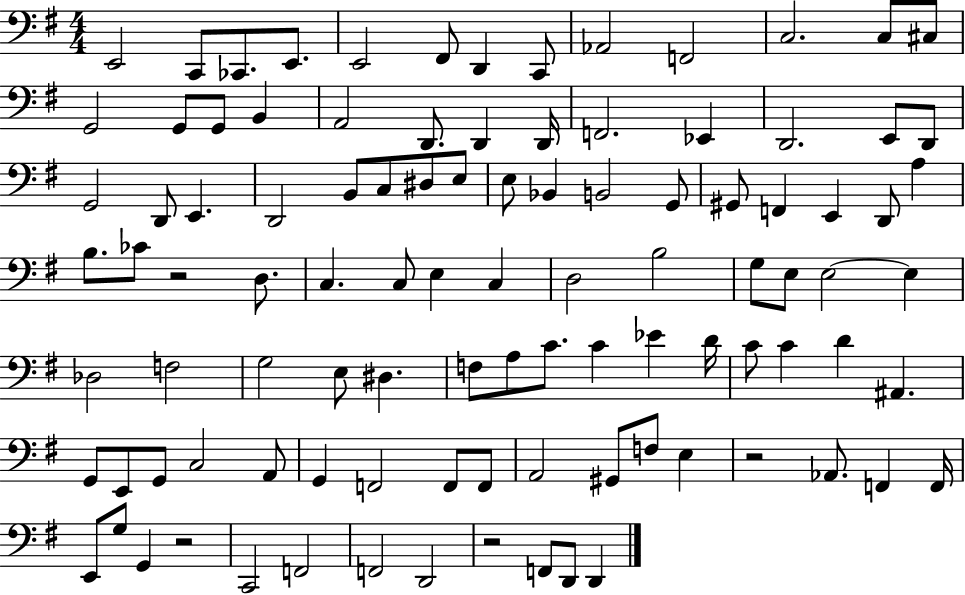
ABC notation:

X:1
T:
M:4/4
L:1/8
K:G clef=bass
E,,4 C,, _C,,3/2 E,,3/2 | E,,4 F,, D,,2 C,, | _A,,4 =F,,4 | C,6 C, ^C, |
G,,4 G,, G,, B,,2 | A,,4 D,,3/2 D,,2 D,,/2 | =F,,6 _E,,2 | D,,6 E,, D,, |
G,,4 D,, E,,3 | D,,4 B,, C, ^D, E, | E, _B,,2 =B,,4 G,, | ^G,, =F,,2 E,,2 D,, A,2 |
B,3/2 _C z4 D,3/2 | C,3 C, E,2 C,2 | D,4 B,4 | G, E, E,4- E,2 |
_D,4 =F,4 | G,4 E, ^D,3 | =F, A, C3/2 C2 _E2 D/2 | C C2 D2 ^A,,3 |
G,, E,, G,, C,4 A,, | G,,2 =F,,4 =F,, =F,, | A,,4 ^G,, =F, E,2 | z4 _A,,3/2 =F,,2 =F,,/2 |
E,, G, G,,2 z4 | C,,4 =F,,4 | =F,,4 D,,4 | z4 =F,, D,, D,,2 |]